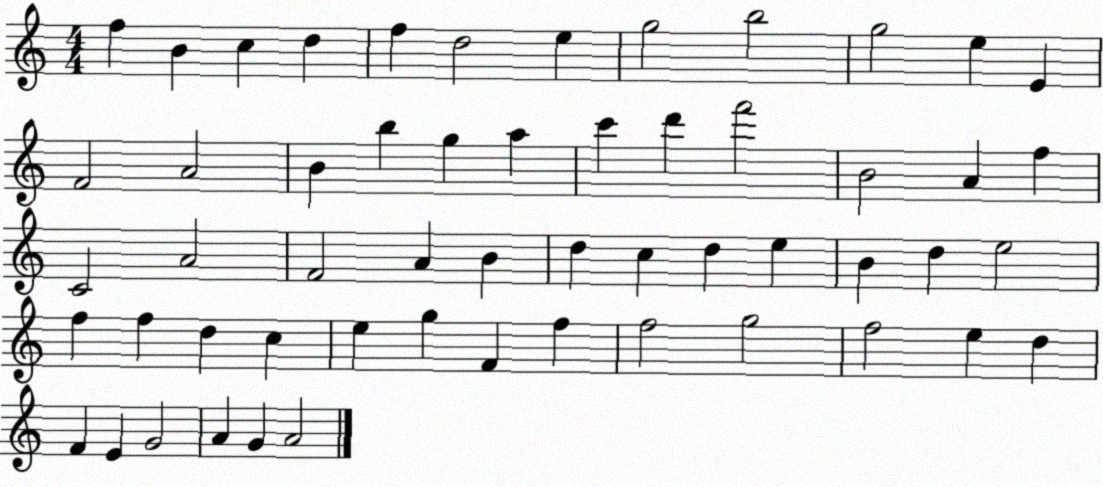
X:1
T:
M:4/4
L:1/8
K:C
f2 B2 c2 d2 | f2 d4 e2 | g4 b4 | g4 e2 E2 |
F4 A4 | B2 b2 g2 a2 | c'2 d'2 f'4 | B4 A2 f2 |
C4 A4 | F4 A2 B2 | d2 c2 d2 e2 | B2 d2 e4 |
f2 f2 d2 c2 | e2 g2 F2 f2 | f4 g4 | f4 e2 d2 |
F2 E2 G4 | A2 G2 A4 |]